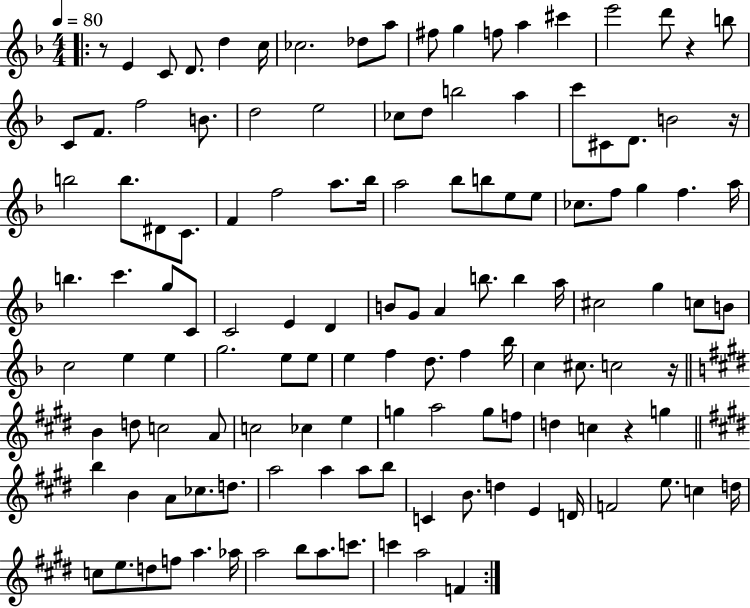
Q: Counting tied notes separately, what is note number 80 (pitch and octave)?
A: B4